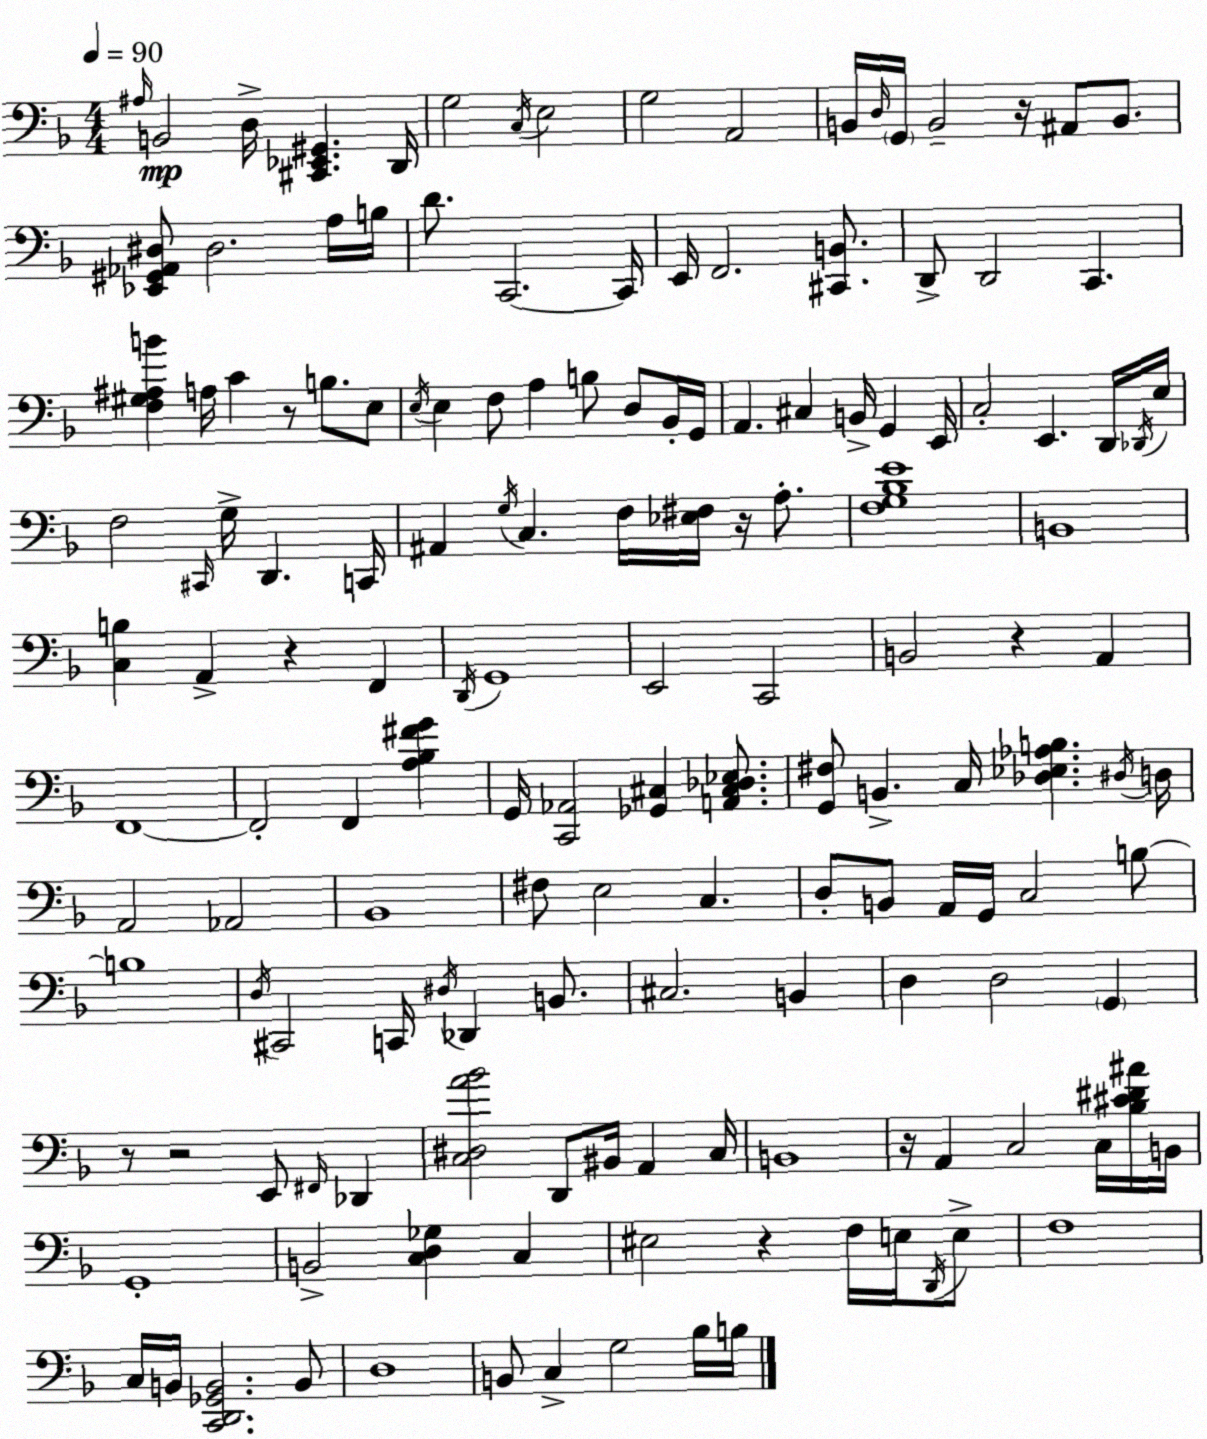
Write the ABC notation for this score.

X:1
T:
M:4/4
L:1/8
Q:1/4=90
K:Dm clef=bass
{^A,/2} !mp!=B,,4 !accent!D,/2 [^C,,_E,,^G,,]3 D,,/2 | G,4 {/C,/2} E,4 | G,4 A,,4 | =B,,/2 {D,/2} G,,/2 !tenuto!=B,,4 z/2 ^A,, =B,,3/2 |
[_E,,^G,,_A,,^D,] ^D,6 =A,/2 =B,/2 | D3/2 C,,6- C,,/2 | E,,/2 F,,6 [^C,,=B,,]3/2 | !accent!D,, D,,4 C,,3 |
[F,^G,^A,=B]2 =A,/2 C2 z =B,3/2 E, | {/E,/2} E,2 F, A,2 =B, D, ._B,,/2 G,,/2 | A,,3 ^C,2 !accent!=B,,/2 G,,2 E,,/2 | .C,4 E,,3 D,,/2 {/_D,,/2} E,/2 |
F,4 {^C,,/2} !accent!G,/2 D,,3 =C,,/2 | ^A,,2 {/G,/2} C,3 F,/2 [_E,^F,]/2 z/2 .=A,3/2 | [F,G,B,E]8 | =B,,8 |
[C,=B,]2 !accent!A,,2 z2 F,,2 | {/D,,/2} G,,8 | E,,4 C,,4 | =B,,4 z2 A,,2 |
F,,8- | .F,,4 F,,2 [A,B,^FG]2 | G,,/2 [C,,_A,,]4 [_G,,^C,]2 [=A,,^C,_D,_E,]3/2 | [G,,^F,] !accent!=B,,3 C,/2 [_D,_E,_A,=B,]3 {/^D,/2} =D,/2 |
A,,4 _A,,4 | B,,8 | ^F, E,4 C,3 | .D, =B,, A,,/2 G,,/2 C,4 =B,- |
=B,8 | {/D,/2} ^C,,4 =C,,/2 {/^D,/2} _D,,2 =B,,3/2 | ^C,6 =B,,2 | D,2 D,4 G,,2 |
z z4 E,, {^F,,/2} _D,,2 | [C,^D,AB]4 =D,, ^B,,/2 A,,2 C,/2 | =B,,8 | z/2 A,,2 C,4 C,/2 [B,^C^D^A]/2 =B,,/2 |
.G,,8 | !accent!=B,,4 [C,D,_G,]2 C,2 | ^E,4 z2 F,/2 =E,/2 {/D,,/2} !accent!=E, | F,8 |
C,/2 =B,,/2 [C,,D,,_G,,=B,,]6 =B,, | D,8 | =B,, !accent!C,2 G,4 _B,/2 =B,/2 |]